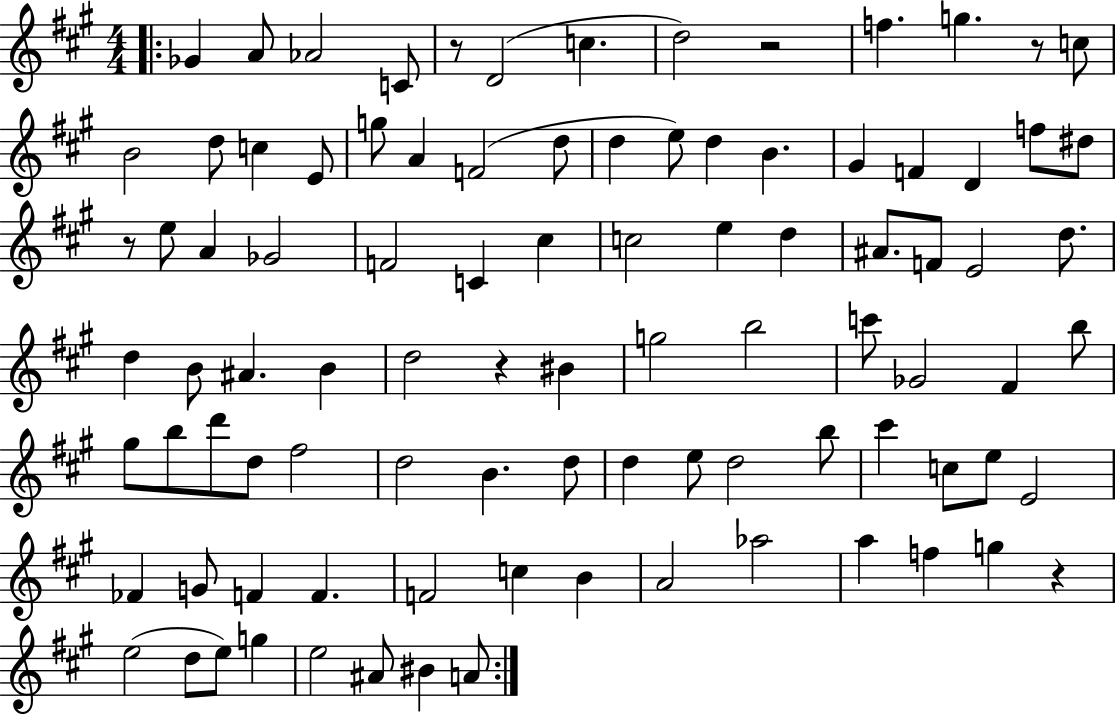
{
  \clef treble
  \numericTimeSignature
  \time 4/4
  \key a \major
  \repeat volta 2 { \bar ".|:" ges'4 a'8 aes'2 c'8 | r8 d'2( c''4. | d''2) r2 | f''4. g''4. r8 c''8 | \break b'2 d''8 c''4 e'8 | g''8 a'4 f'2( d''8 | d''4 e''8) d''4 b'4. | gis'4 f'4 d'4 f''8 dis''8 | \break r8 e''8 a'4 ges'2 | f'2 c'4 cis''4 | c''2 e''4 d''4 | ais'8. f'8 e'2 d''8. | \break d''4 b'8 ais'4. b'4 | d''2 r4 bis'4 | g''2 b''2 | c'''8 ges'2 fis'4 b''8 | \break gis''8 b''8 d'''8 d''8 fis''2 | d''2 b'4. d''8 | d''4 e''8 d''2 b''8 | cis'''4 c''8 e''8 e'2 | \break fes'4 g'8 f'4 f'4. | f'2 c''4 b'4 | a'2 aes''2 | a''4 f''4 g''4 r4 | \break e''2( d''8 e''8) g''4 | e''2 ais'8 bis'4 a'8 | }
}